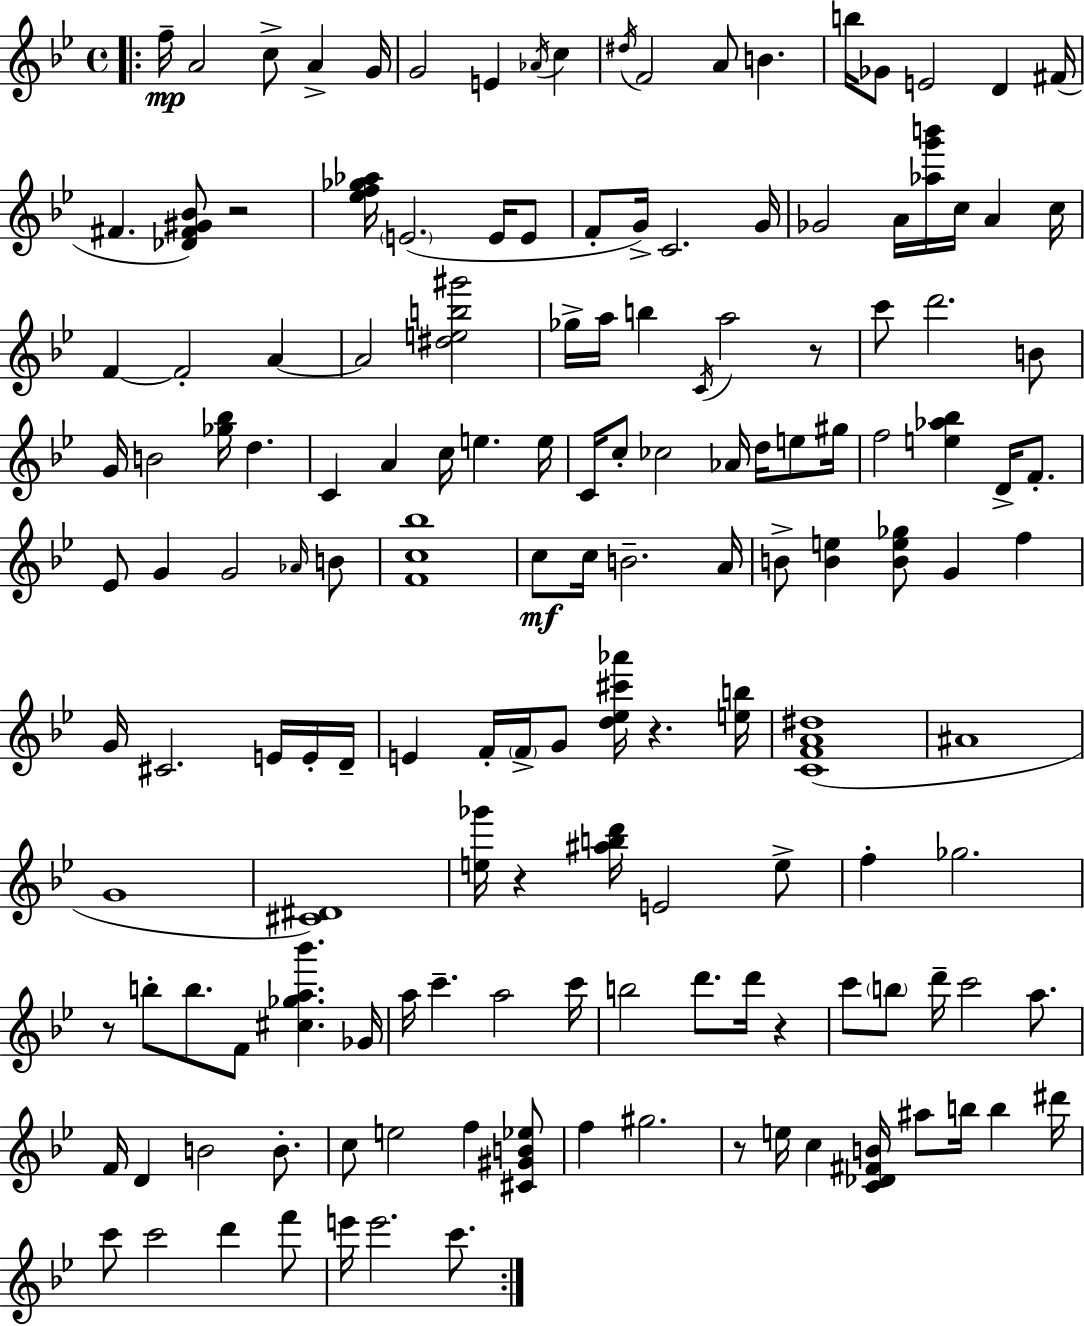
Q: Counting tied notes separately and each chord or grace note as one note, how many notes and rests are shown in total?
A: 151